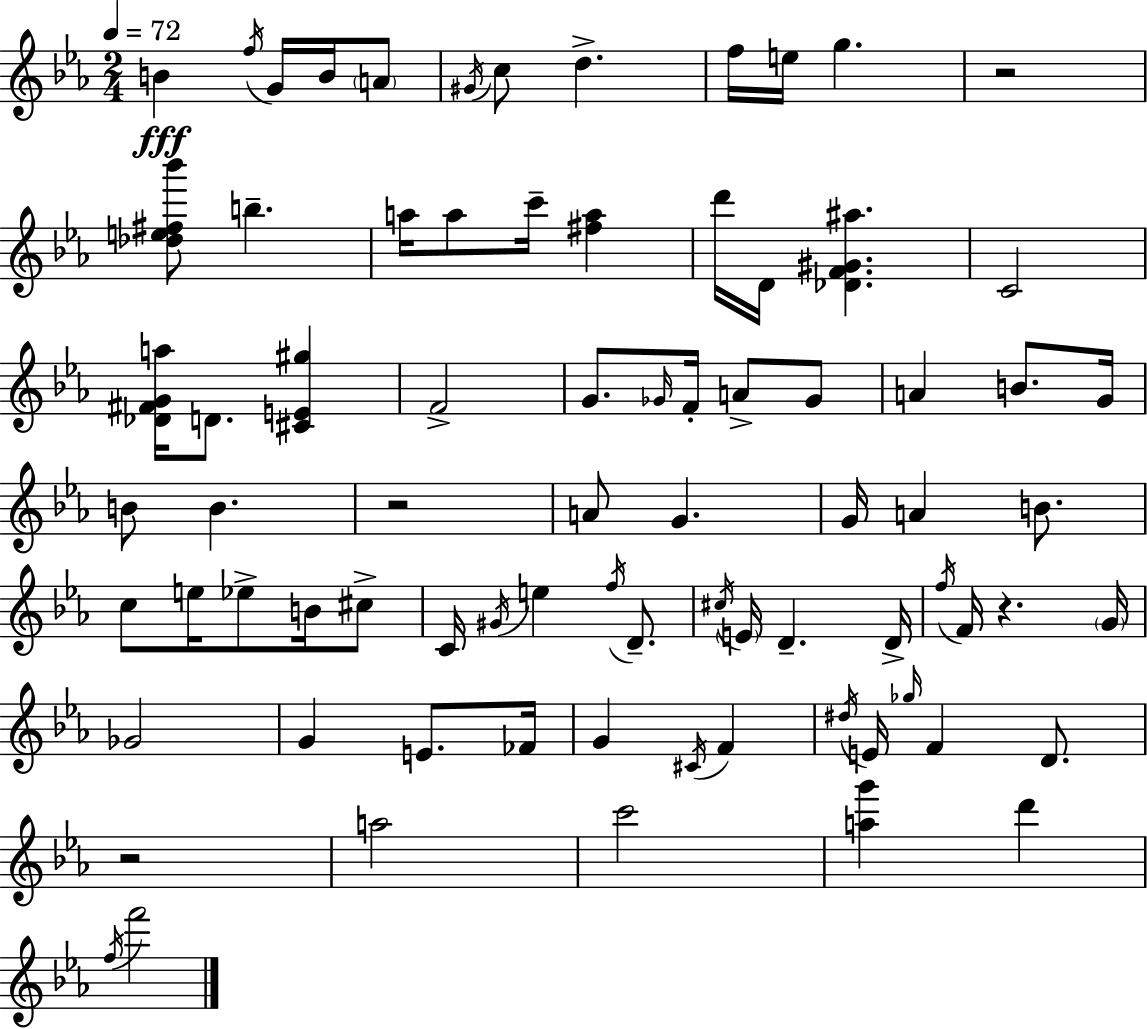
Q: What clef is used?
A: treble